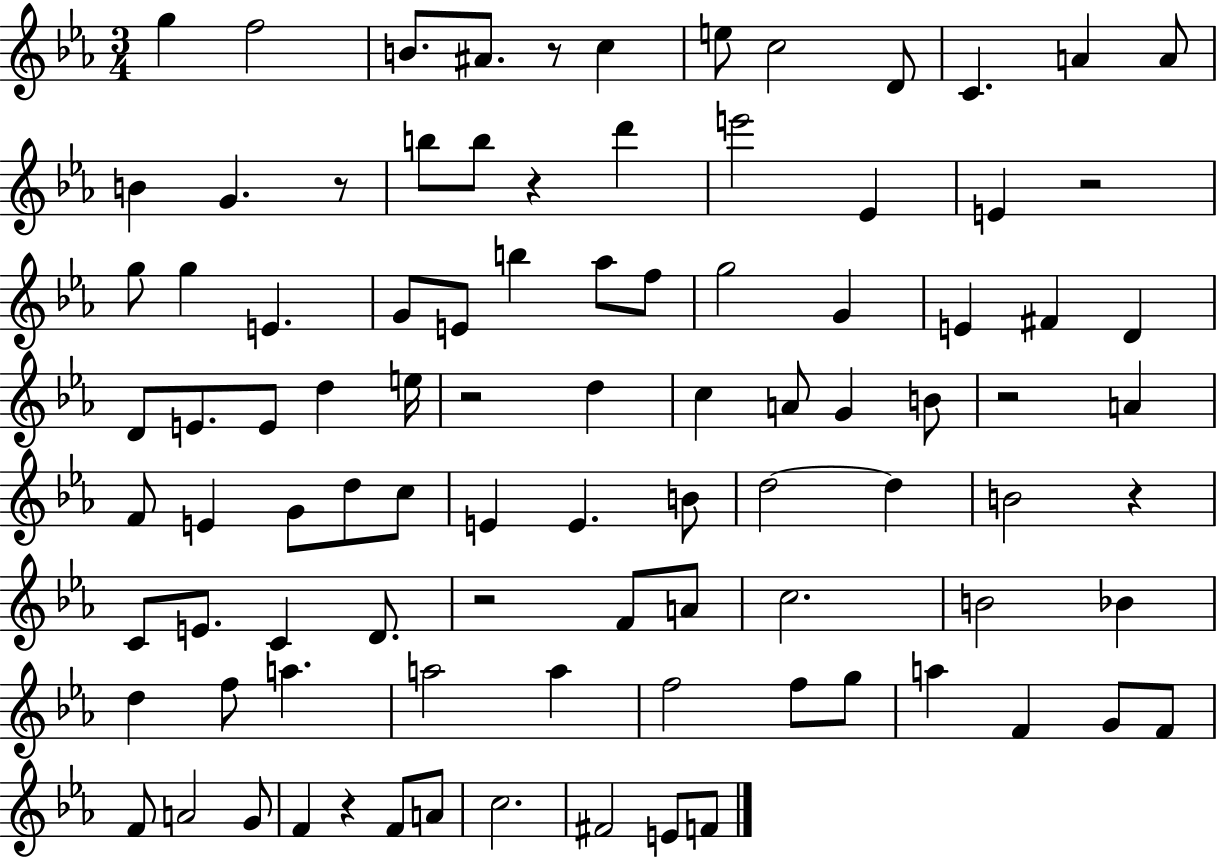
X:1
T:
M:3/4
L:1/8
K:Eb
g2 f4 | =B3/2 ^A3/2 z c2 | =e c4 D | C3 =A2 =A |
=B2 G3 z | =b =b z2 d'2 | =e'4 _E2 | =E2 z4 |
g g2 =E3 | G =E =b2 a f | g4 G2 | =E2 ^F2 D2 |
D =E3/2 =E d2 =e/2 | z4 d2 | c2 =A G2 =B | z4 =A2 |
F =E2 G d c | =E2 =E3 =B | d4- d2 | =B4 z2 |
C =E3/2 C2 D3/2 | z4 F =A | c6 | =B4 _B2 |
d2 f =a3 | =a4 =a2 | f4 f g | =a2 F2 G F |
F =A4 G | F2 z2 F =A | c6 | ^F4 =E =F |]